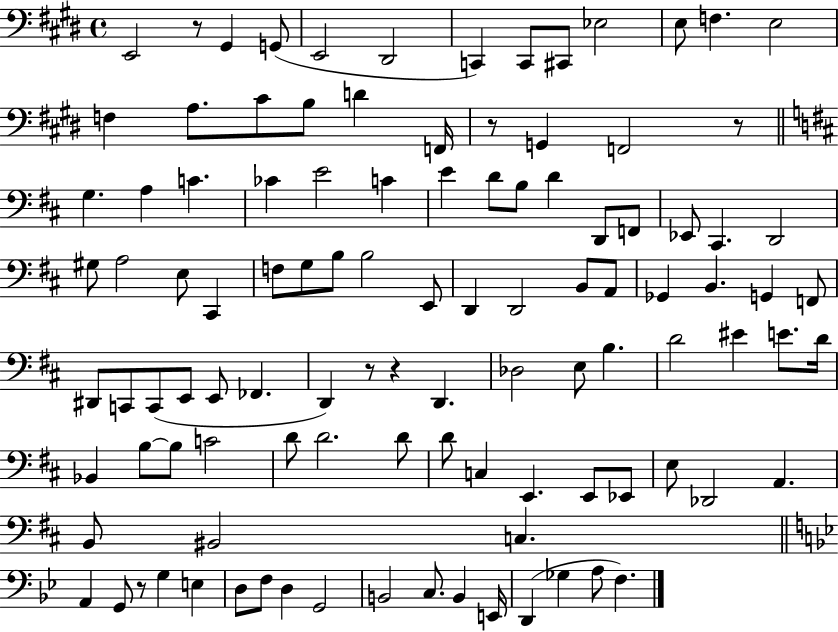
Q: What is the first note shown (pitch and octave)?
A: E2